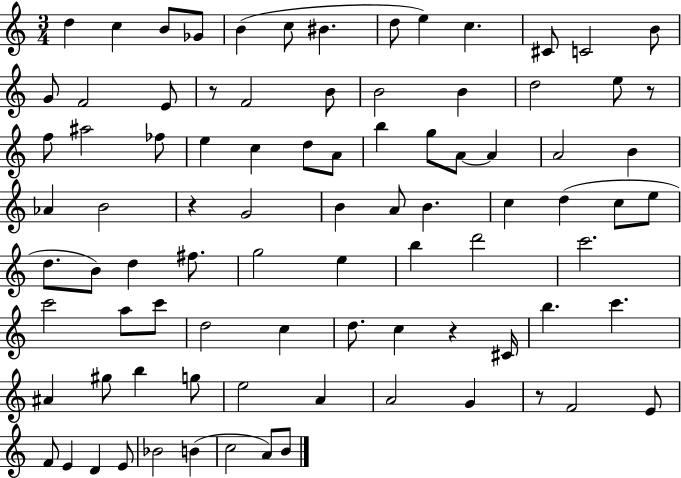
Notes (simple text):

D5/q C5/q B4/e Gb4/e B4/q C5/e B#4/q. D5/e E5/q C5/q. C#4/e C4/h B4/e G4/e F4/h E4/e R/e F4/h B4/e B4/h B4/q D5/h E5/e R/e F5/e A#5/h Fb5/e E5/q C5/q D5/e A4/e B5/q G5/e A4/e A4/q A4/h B4/q Ab4/q B4/h R/q G4/h B4/q A4/e B4/q. C5/q D5/q C5/e E5/e D5/e. B4/e D5/q F#5/e. G5/h E5/q B5/q D6/h C6/h. C6/h A5/e C6/e D5/h C5/q D5/e. C5/q R/q C#4/s B5/q. C6/q. A#4/q G#5/e B5/q G5/e E5/h A4/q A4/h G4/q R/e F4/h E4/e F4/e E4/q D4/q E4/e Bb4/h B4/q C5/h A4/e B4/e